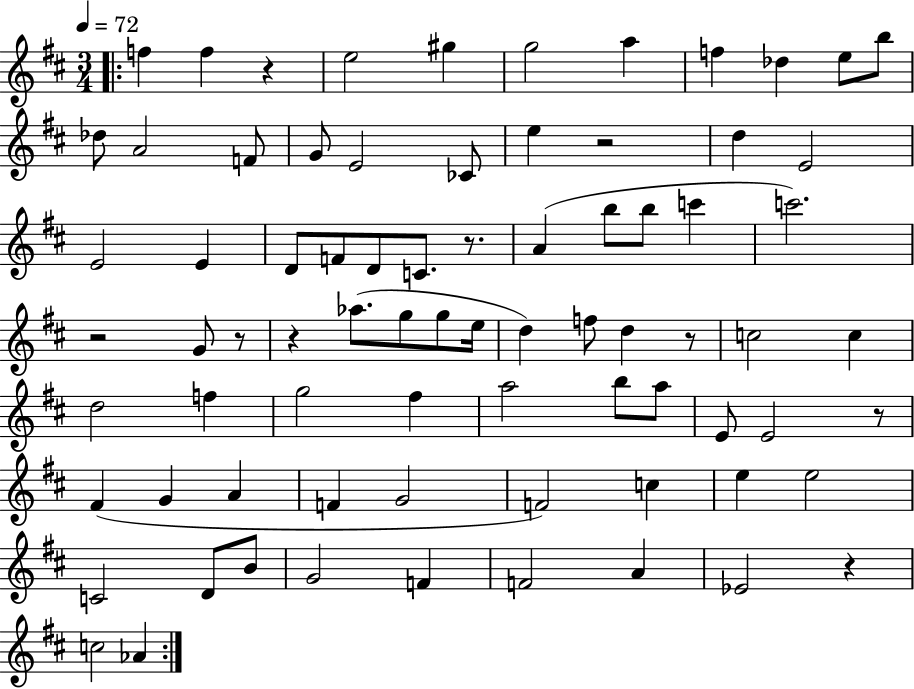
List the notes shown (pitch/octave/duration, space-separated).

F5/q F5/q R/q E5/h G#5/q G5/h A5/q F5/q Db5/q E5/e B5/e Db5/e A4/h F4/e G4/e E4/h Cb4/e E5/q R/h D5/q E4/h E4/h E4/q D4/e F4/e D4/e C4/e. R/e. A4/q B5/e B5/e C6/q C6/h. R/h G4/e R/e R/q Ab5/e. G5/e G5/e E5/s D5/q F5/e D5/q R/e C5/h C5/q D5/h F5/q G5/h F#5/q A5/h B5/e A5/e E4/e E4/h R/e F#4/q G4/q A4/q F4/q G4/h F4/h C5/q E5/q E5/h C4/h D4/e B4/e G4/h F4/q F4/h A4/q Eb4/h R/q C5/h Ab4/q